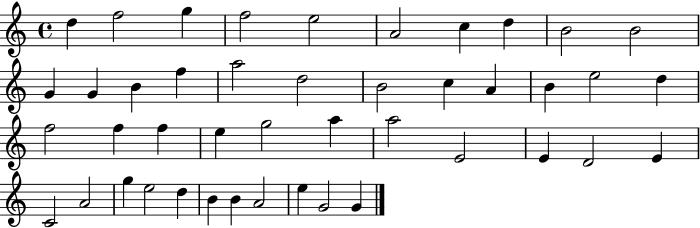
X:1
T:
M:C
L:1/8
K:C
d2 f4 g2 | f4 e4 | A4 c2 d2 | B4 B4 |
G2 G2 B2 f2 | a4 d4 | B4 c2 A2 | B2 e4 d2 |
f4 f2 f2 | e2 g4 a2 | a4 E4 | E2 D4 E2 |
C4 A4 | g2 e4 d2 | B2 B2 A4 | e2 G4 G2 |]